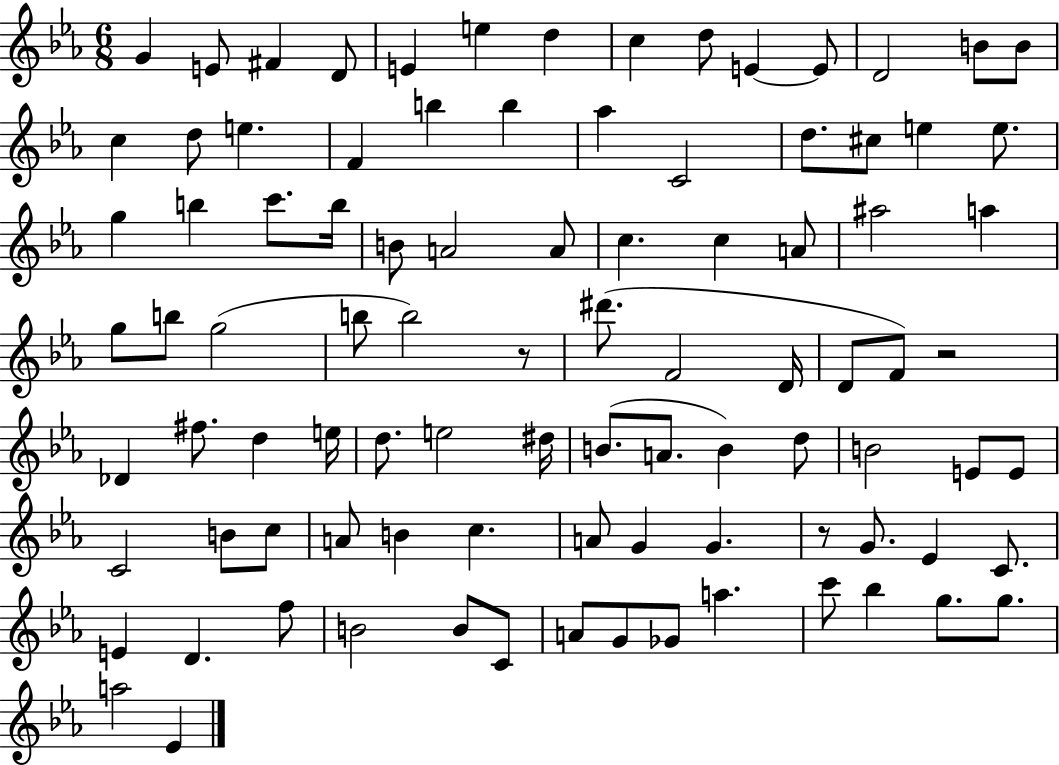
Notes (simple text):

G4/q E4/e F#4/q D4/e E4/q E5/q D5/q C5/q D5/e E4/q E4/e D4/h B4/e B4/e C5/q D5/e E5/q. F4/q B5/q B5/q Ab5/q C4/h D5/e. C#5/e E5/q E5/e. G5/q B5/q C6/e. B5/s B4/e A4/h A4/e C5/q. C5/q A4/e A#5/h A5/q G5/e B5/e G5/h B5/e B5/h R/e D#6/e. F4/h D4/s D4/e F4/e R/h Db4/q F#5/e. D5/q E5/s D5/e. E5/h D#5/s B4/e. A4/e. B4/q D5/e B4/h E4/e E4/e C4/h B4/e C5/e A4/e B4/q C5/q. A4/e G4/q G4/q. R/e G4/e. Eb4/q C4/e. E4/q D4/q. F5/e B4/h B4/e C4/e A4/e G4/e Gb4/e A5/q. C6/e Bb5/q G5/e. G5/e. A5/h Eb4/q